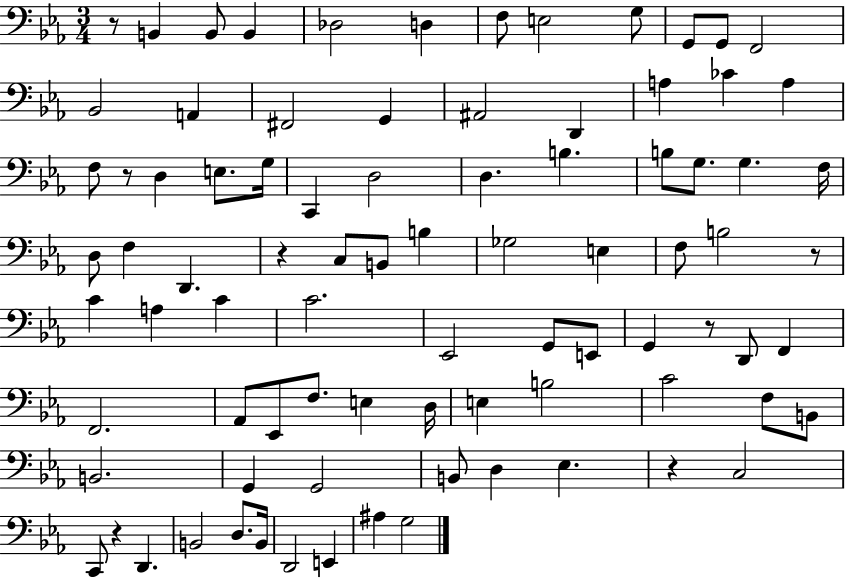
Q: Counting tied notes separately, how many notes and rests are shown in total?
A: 86